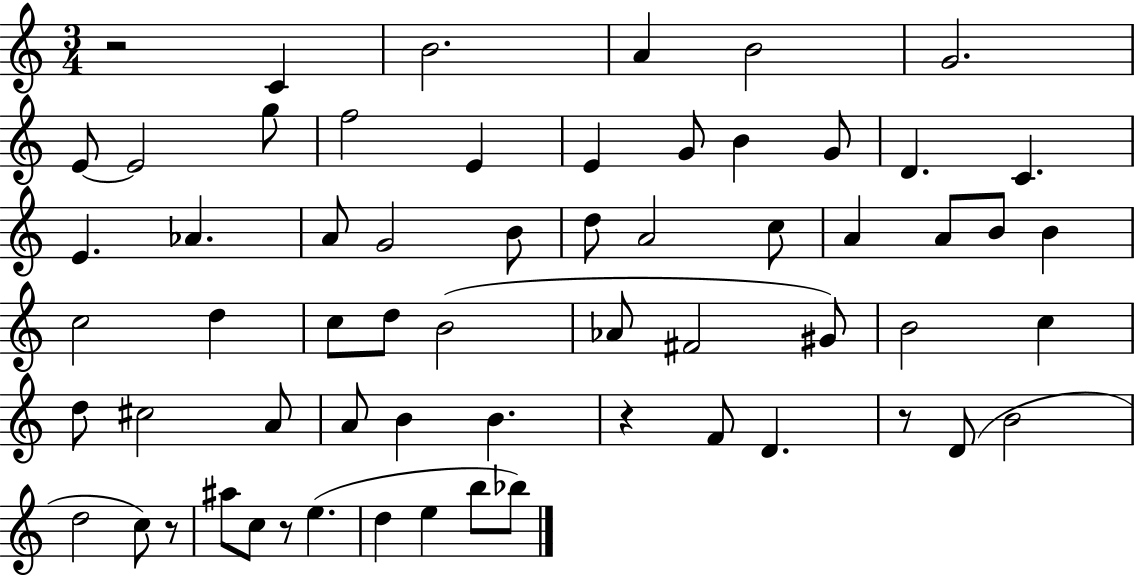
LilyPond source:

{
  \clef treble
  \numericTimeSignature
  \time 3/4
  \key c \major
  r2 c'4 | b'2. | a'4 b'2 | g'2. | \break e'8~ e'2 g''8 | f''2 e'4 | e'4 g'8 b'4 g'8 | d'4. c'4. | \break e'4. aes'4. | a'8 g'2 b'8 | d''8 a'2 c''8 | a'4 a'8 b'8 b'4 | \break c''2 d''4 | c''8 d''8 b'2( | aes'8 fis'2 gis'8) | b'2 c''4 | \break d''8 cis''2 a'8 | a'8 b'4 b'4. | r4 f'8 d'4. | r8 d'8( b'2 | \break d''2 c''8) r8 | ais''8 c''8 r8 e''4.( | d''4 e''4 b''8 bes''8) | \bar "|."
}